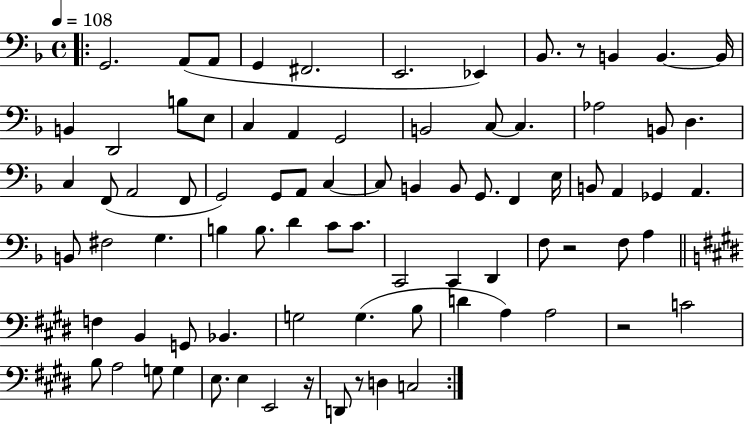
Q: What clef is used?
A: bass